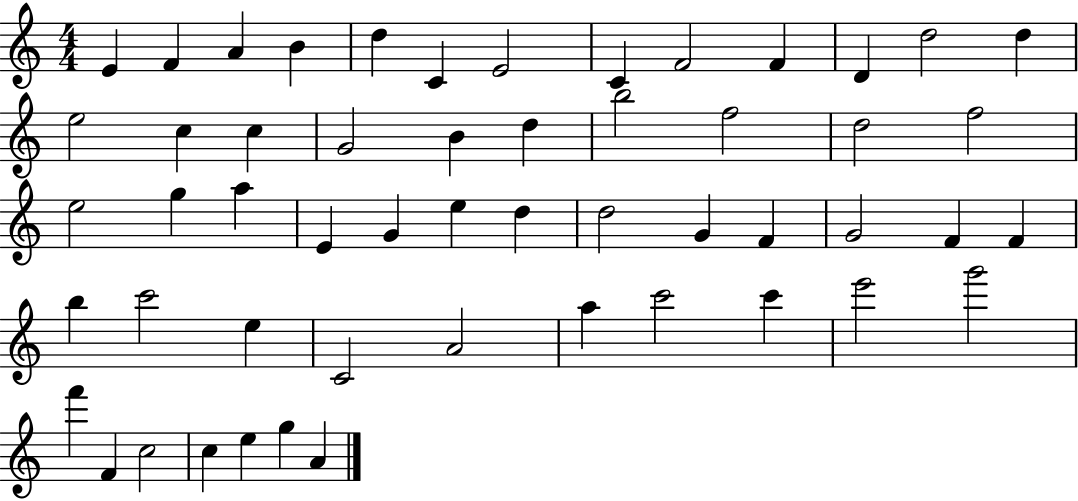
{
  \clef treble
  \numericTimeSignature
  \time 4/4
  \key c \major
  e'4 f'4 a'4 b'4 | d''4 c'4 e'2 | c'4 f'2 f'4 | d'4 d''2 d''4 | \break e''2 c''4 c''4 | g'2 b'4 d''4 | b''2 f''2 | d''2 f''2 | \break e''2 g''4 a''4 | e'4 g'4 e''4 d''4 | d''2 g'4 f'4 | g'2 f'4 f'4 | \break b''4 c'''2 e''4 | c'2 a'2 | a''4 c'''2 c'''4 | e'''2 g'''2 | \break f'''4 f'4 c''2 | c''4 e''4 g''4 a'4 | \bar "|."
}